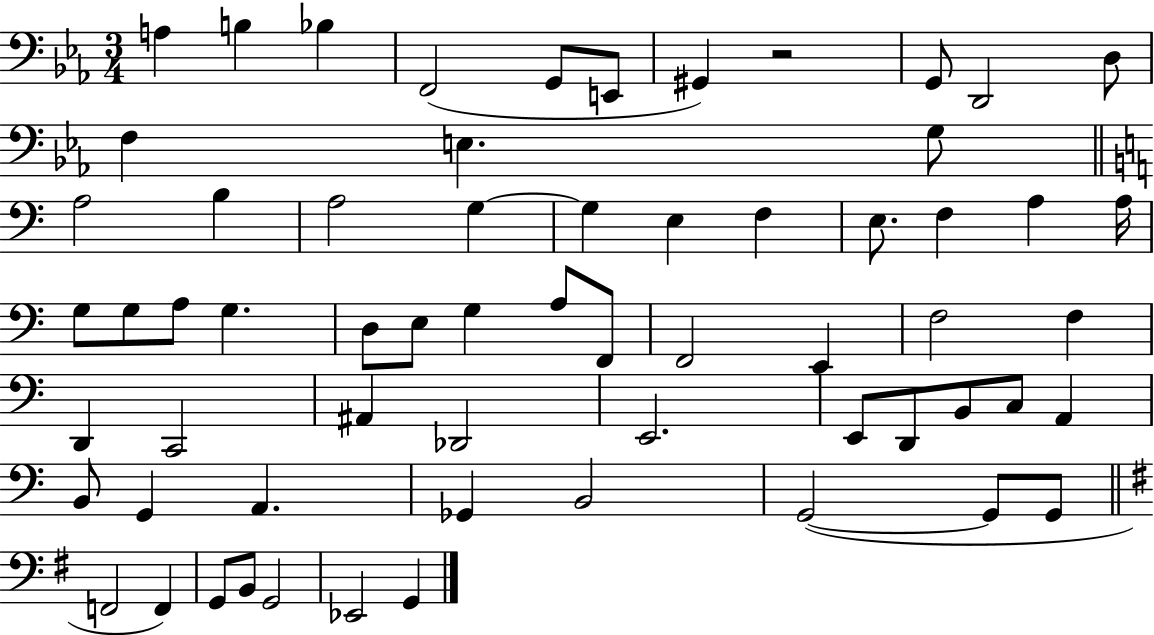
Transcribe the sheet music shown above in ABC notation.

X:1
T:
M:3/4
L:1/8
K:Eb clef=bass
=A,2 =B,2 _B,2 | (F,,4 G,, =E,, | ^G,,2) z4 | G,, D,,4 D, |
F,2 =E,3 G, ||
K:C clef=bass
A,4 B,2 | A,4 G,2- | G,2 E,2 F,2 | E,3/2 F,2 A,2 A,/2 |
G, G, A, G,3 | D, E, G,2 A, F,, | F,,4 E,,2 | F,4 F,2 |
D,,2 C,,4 | ^A,,2 _D,,4 | E,,6 | E,, D,, B,, C, A,,2 |
B,, G,,2 A,,3 | _G,,2 B,,4 | (G,,4- G,, G,, ||
K:G clef=bass
=F,,4 =F,,2) | G,, B,, G,,4 | _E,,4 G,,2 |]